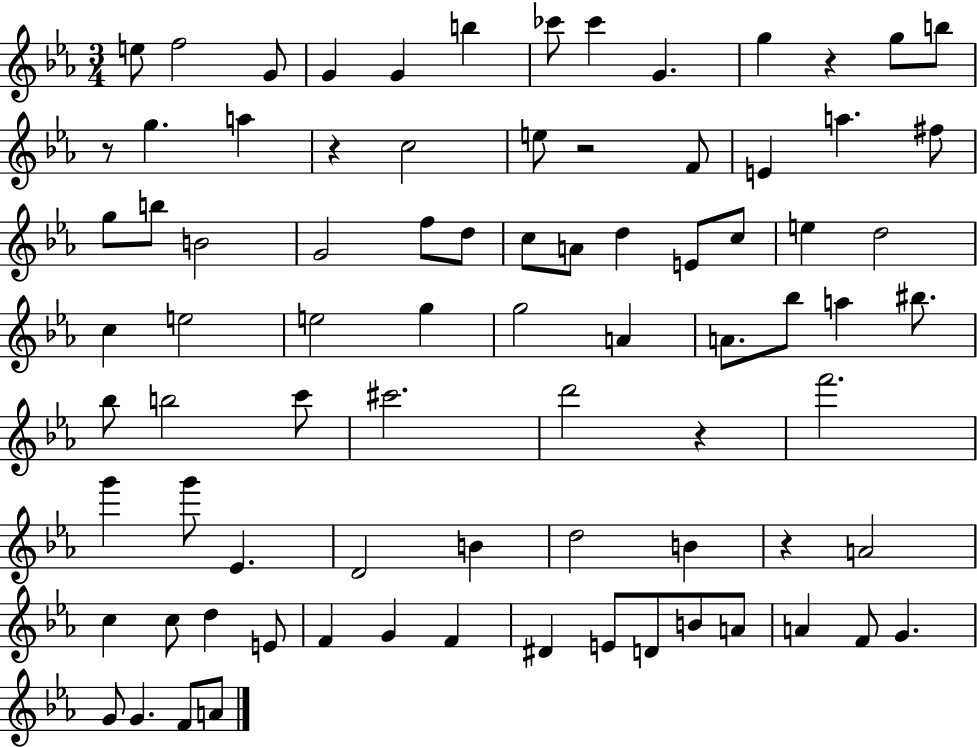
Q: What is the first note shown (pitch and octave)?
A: E5